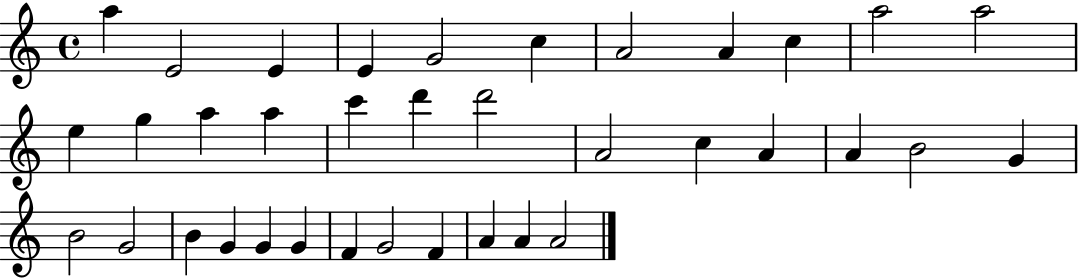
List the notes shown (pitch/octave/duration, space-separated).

A5/q E4/h E4/q E4/q G4/h C5/q A4/h A4/q C5/q A5/h A5/h E5/q G5/q A5/q A5/q C6/q D6/q D6/h A4/h C5/q A4/q A4/q B4/h G4/q B4/h G4/h B4/q G4/q G4/q G4/q F4/q G4/h F4/q A4/q A4/q A4/h